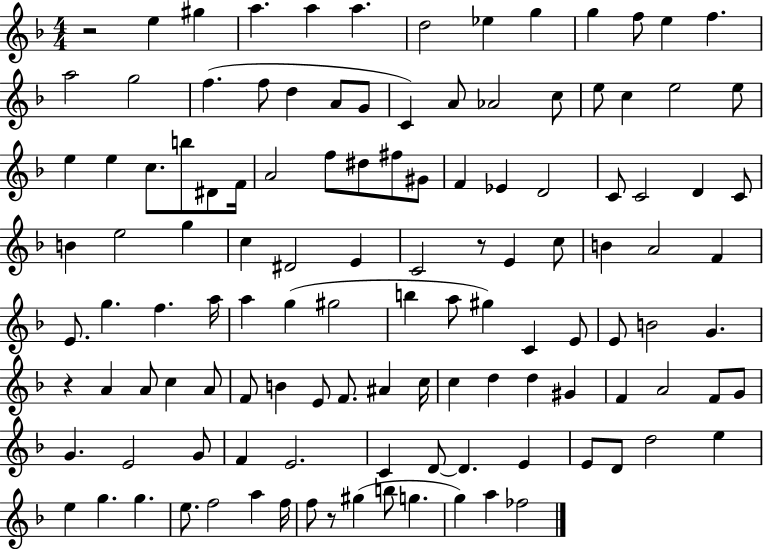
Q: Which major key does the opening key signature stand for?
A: F major